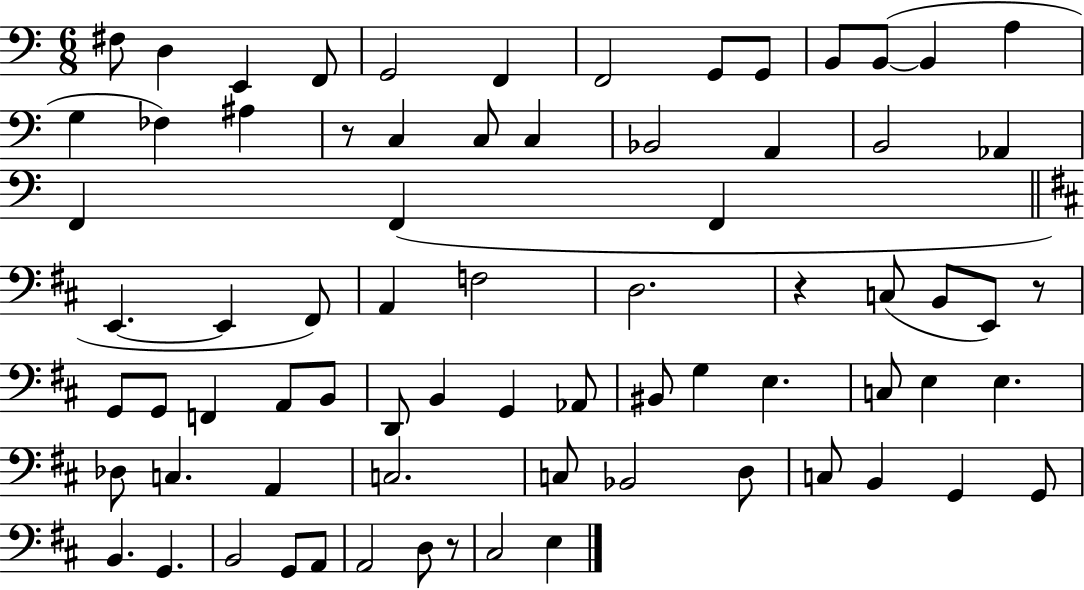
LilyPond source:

{
  \clef bass
  \numericTimeSignature
  \time 6/8
  \key c \major
  fis8 d4 e,4 f,8 | g,2 f,4 | f,2 g,8 g,8 | b,8 b,8~( b,4 a4 | \break g4 fes4) ais4 | r8 c4 c8 c4 | bes,2 a,4 | b,2 aes,4 | \break f,4 f,4( f,4 | \bar "||" \break \key d \major e,4.~ e,4 fis,8) | a,4 f2 | d2. | r4 c8( b,8 e,8) r8 | \break g,8 g,8 f,4 a,8 b,8 | d,8 b,4 g,4 aes,8 | bis,8 g4 e4. | c8 e4 e4. | \break des8 c4. a,4 | c2. | c8 bes,2 d8 | c8 b,4 g,4 g,8 | \break b,4. g,4. | b,2 g,8 a,8 | a,2 d8 r8 | cis2 e4 | \break \bar "|."
}